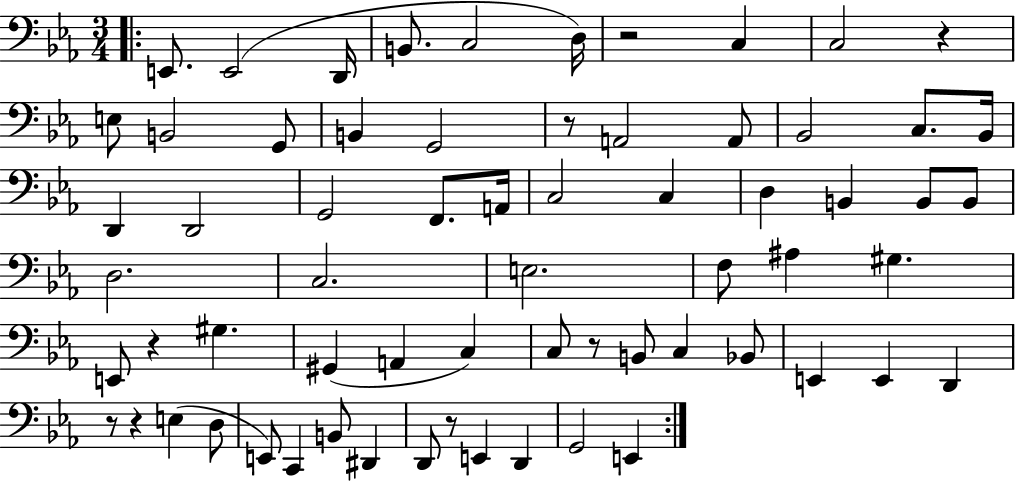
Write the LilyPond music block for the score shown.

{
  \clef bass
  \numericTimeSignature
  \time 3/4
  \key ees \major
  \repeat volta 2 { \bar ".|:" e,8. e,2( d,16 | b,8. c2 d16) | r2 c4 | c2 r4 | \break e8 b,2 g,8 | b,4 g,2 | r8 a,2 a,8 | bes,2 c8. bes,16 | \break d,4 d,2 | g,2 f,8. a,16 | c2 c4 | d4 b,4 b,8 b,8 | \break d2. | c2. | e2. | f8 ais4 gis4. | \break e,8 r4 gis4. | gis,4( a,4 c4) | c8 r8 b,8 c4 bes,8 | e,4 e,4 d,4 | \break r8 r4 e4( d8 | e,8) c,4 b,8 dis,4 | d,8 r8 e,4 d,4 | g,2 e,4 | \break }
}